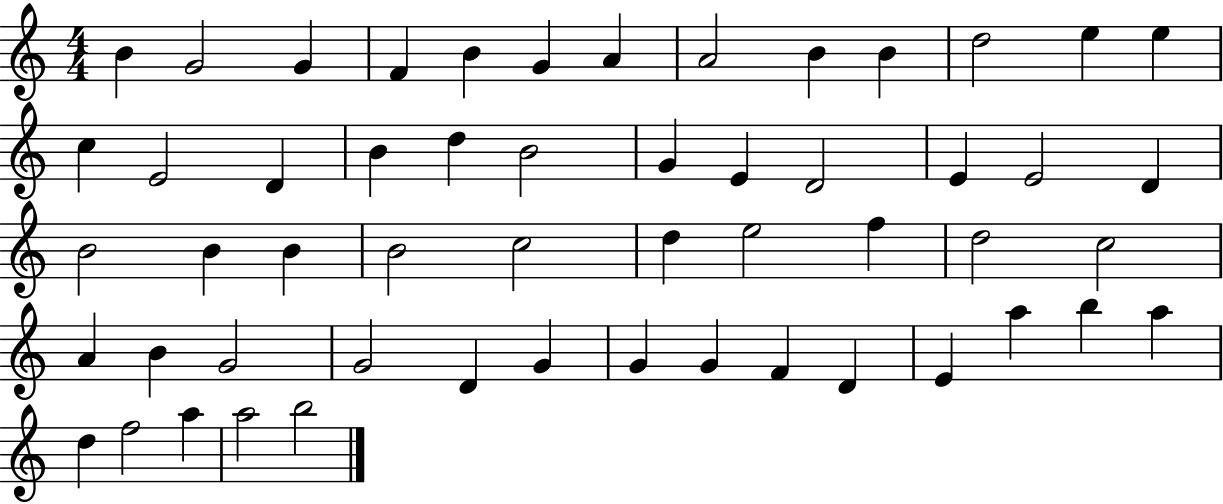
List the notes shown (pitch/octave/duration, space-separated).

B4/q G4/h G4/q F4/q B4/q G4/q A4/q A4/h B4/q B4/q D5/h E5/q E5/q C5/q E4/h D4/q B4/q D5/q B4/h G4/q E4/q D4/h E4/q E4/h D4/q B4/h B4/q B4/q B4/h C5/h D5/q E5/h F5/q D5/h C5/h A4/q B4/q G4/h G4/h D4/q G4/q G4/q G4/q F4/q D4/q E4/q A5/q B5/q A5/q D5/q F5/h A5/q A5/h B5/h